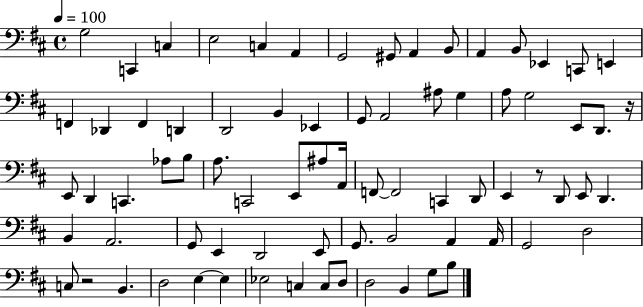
G3/h C2/q C3/q E3/h C3/q A2/q G2/h G#2/e A2/q B2/e A2/q B2/e Eb2/q C2/e E2/q F2/q Db2/q F2/q D2/q D2/h B2/q Eb2/q G2/e A2/h A#3/e G3/q A3/e G3/h E2/e D2/e. R/s E2/e D2/q C2/q. Ab3/e B3/e A3/e. C2/h E2/e A#3/e A2/s F2/e F2/h C2/q D2/e E2/q R/e D2/e E2/e D2/q. B2/q A2/h. G2/e E2/q D2/h E2/e G2/e. B2/h A2/q A2/s G2/h D3/h C3/e R/h B2/q. D3/h E3/q E3/q Eb3/h C3/q C3/e D3/e D3/h B2/q G3/e B3/e